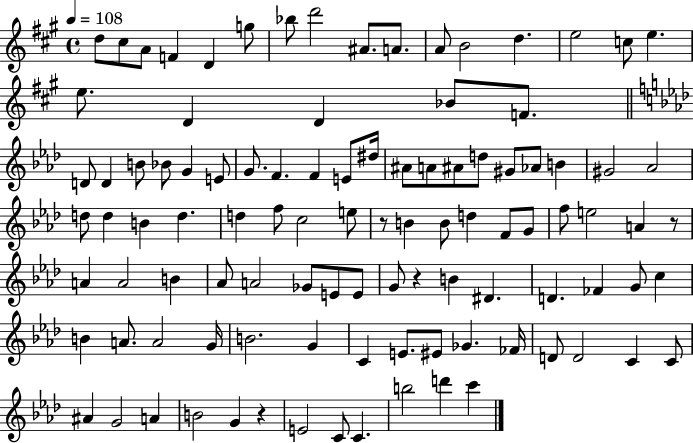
D5/e C#5/e A4/e F4/q D4/q G5/e Bb5/e D6/h A#4/e. A4/e. A4/e B4/h D5/q. E5/h C5/e E5/q. E5/e. D4/q D4/q Bb4/e F4/e. D4/e D4/q B4/e Bb4/e G4/q E4/e G4/e. F4/q. F4/q E4/e D#5/s A#4/e A4/e A#4/e D5/e G#4/e Ab4/e B4/q G#4/h Ab4/h D5/e D5/q B4/q D5/q. D5/q F5/e C5/h E5/e R/e B4/q B4/e D5/q F4/e G4/e F5/e E5/h A4/q R/e A4/q A4/h B4/q Ab4/e A4/h Gb4/e E4/e E4/e G4/e R/q B4/q D#4/q. D4/q. Fb4/q G4/e C5/q B4/q A4/e. A4/h G4/s B4/h. G4/q C4/q E4/e. E#4/e Gb4/q. Fb4/s D4/e D4/h C4/q C4/e A#4/q G4/h A4/q B4/h G4/q R/q E4/h C4/e C4/q. B5/h D6/q C6/q